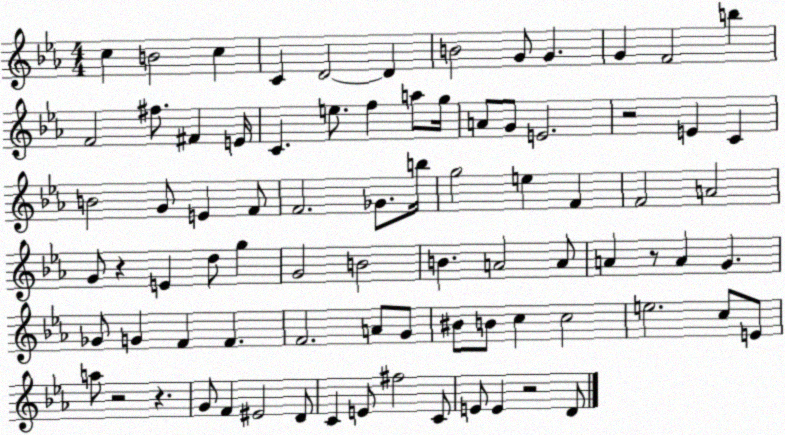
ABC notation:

X:1
T:
M:4/4
L:1/8
K:Eb
c2 =B4 c2 | C2 D4- D2 | =B4 G G3 | G2 F4 =b2 |
F4 ^f3/2 ^F2 =E/2 | C3 =e3/2 f2 =a g/2 | =A G =E6 | z4 =E2 C2 |
=B4 G =E2 F | F6 _G3/2 =b/2 | g4 =e2 F2 | F4 =A4 |
G z2 =E2 d g2 | G4 =B4 | =B3 =A4 =A | =A2 z =A2 G3 |
_G =G2 F2 F3 | F6 =A G | ^B =B c2 c4 | =e6 c =E |
=a z4 z3 | G F2 ^E4 D | C2 =E ^f4 C | =E =E2 z4 D |]